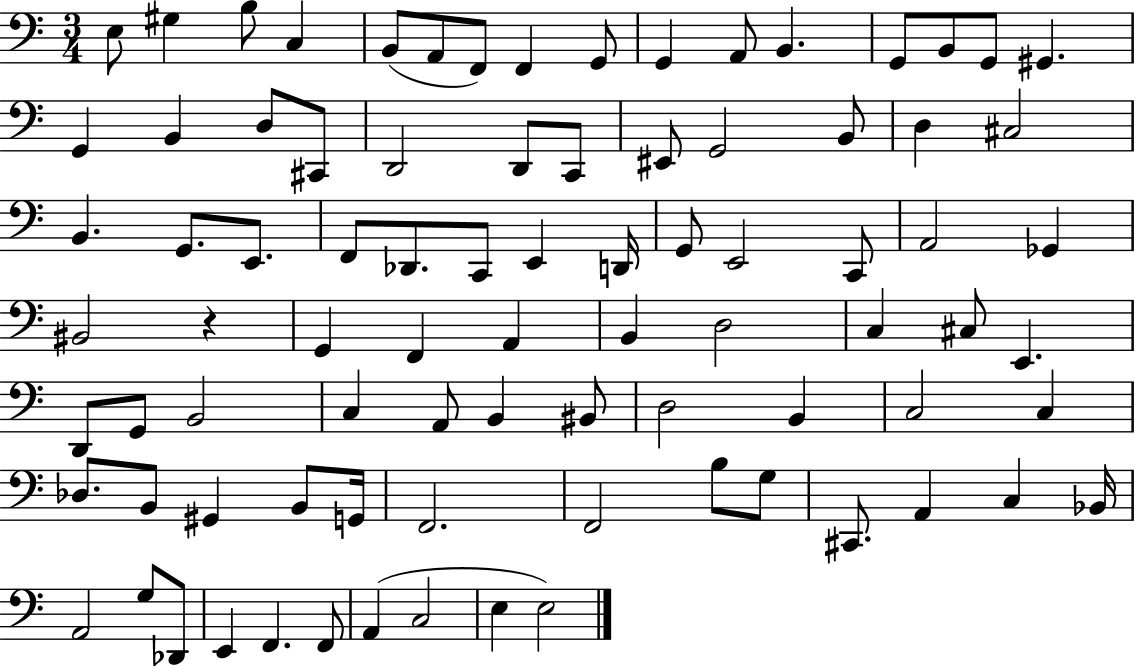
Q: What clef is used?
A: bass